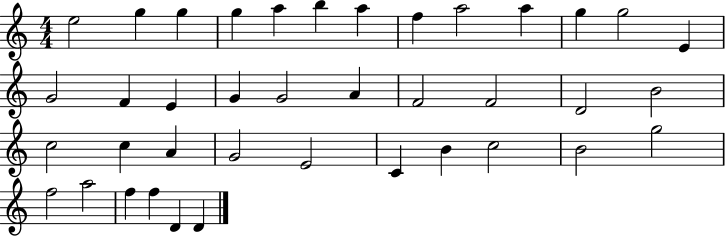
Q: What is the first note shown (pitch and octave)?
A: E5